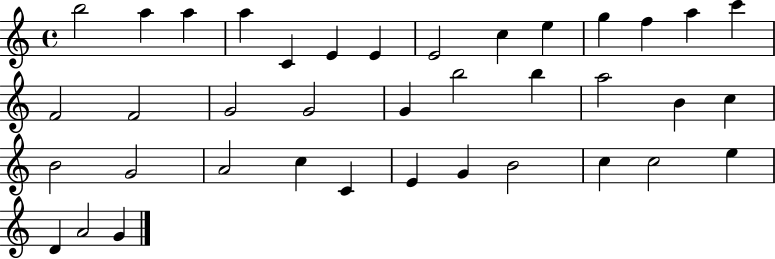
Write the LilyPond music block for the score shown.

{
  \clef treble
  \time 4/4
  \defaultTimeSignature
  \key c \major
  b''2 a''4 a''4 | a''4 c'4 e'4 e'4 | e'2 c''4 e''4 | g''4 f''4 a''4 c'''4 | \break f'2 f'2 | g'2 g'2 | g'4 b''2 b''4 | a''2 b'4 c''4 | \break b'2 g'2 | a'2 c''4 c'4 | e'4 g'4 b'2 | c''4 c''2 e''4 | \break d'4 a'2 g'4 | \bar "|."
}